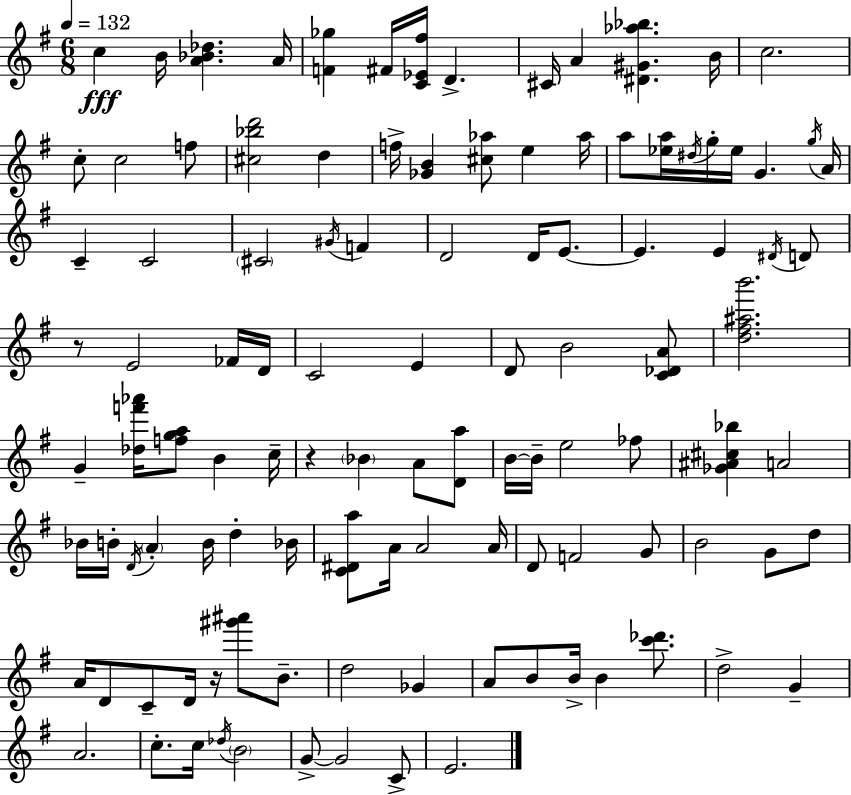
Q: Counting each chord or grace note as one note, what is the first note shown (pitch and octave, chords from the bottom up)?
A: C5